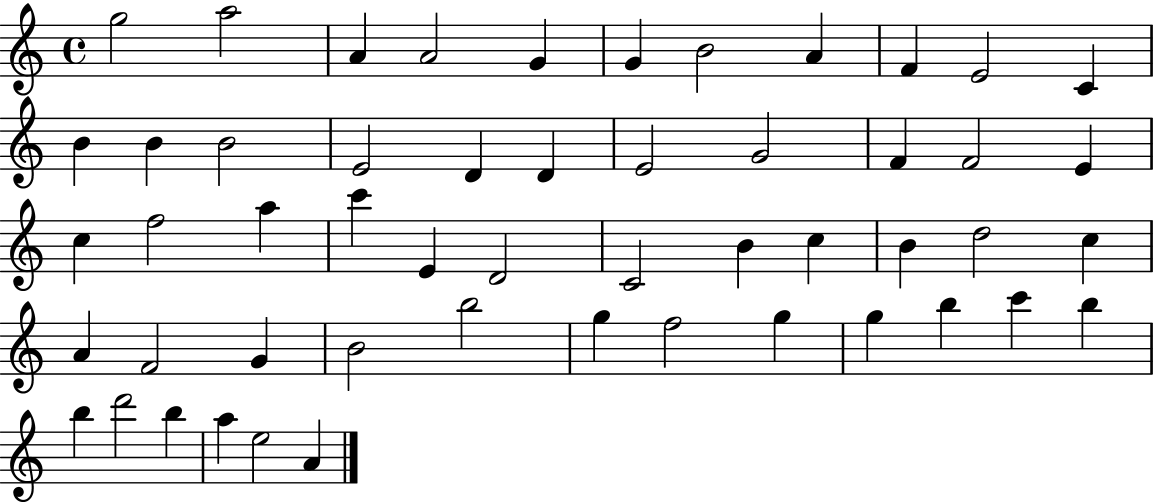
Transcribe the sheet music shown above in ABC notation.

X:1
T:
M:C
L:1/8
K:C
g4 a4 | A2 A4 G2 | G2 B4 A2 | F2 E4 C2 |
B2 B2 B4 | E4 D2 D2 | E4 G4 | F2 F4 E2 |
c2 f4 a2 | c'2 E2 D4 | C4 B2 c2 | B2 d4 c2 |
A2 F4 G2 | B4 b4 | g2 f4 g2 | g2 b2 c'2 b2 |
b2 d'4 b2 | a2 e4 A2 |]